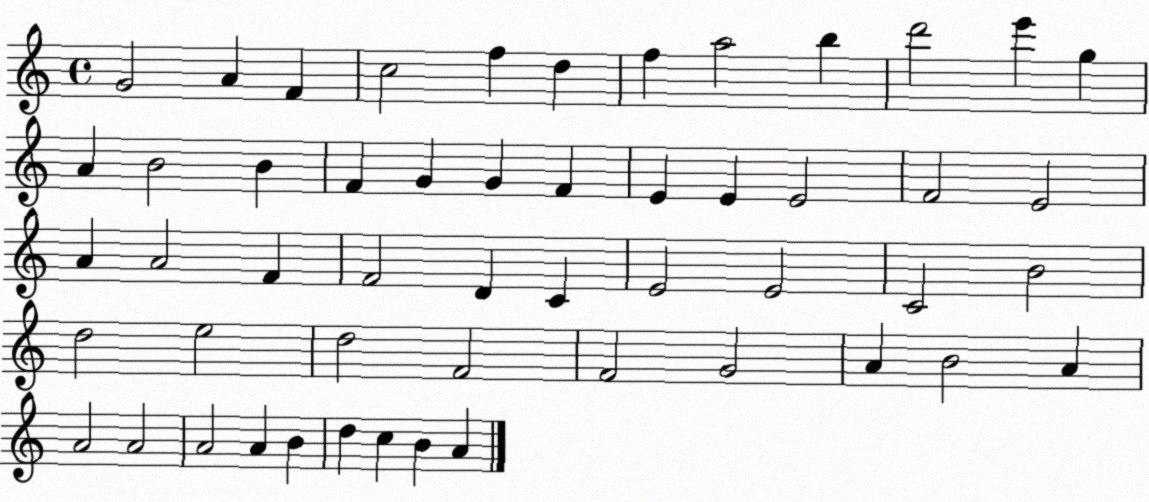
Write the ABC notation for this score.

X:1
T:
M:C
L:1/8
K:C
G4 A2 F2 | c4 f2 d2 | f2 a4 b2 | d'4 e'2 g2 |
A2 B4 B2 | F2 G2 G2 F2 | E2 E2 E4 | F4 E4 |
A2 A4 F2 | F4 D2 C2 | E4 E4 | C4 B4 |
d4 e4 | d4 F4 | F4 G4 | A2 B4 A2 |
A4 A4 | A4 A2 B2 | d2 c2 B2 A2 |]